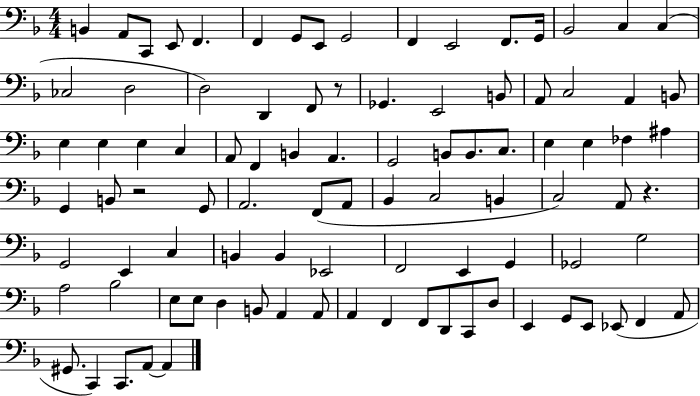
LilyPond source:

{
  \clef bass
  \numericTimeSignature
  \time 4/4
  \key f \major
  b,4 a,8 c,8 e,8 f,4. | f,4 g,8 e,8 g,2 | f,4 e,2 f,8. g,16 | bes,2 c4 c4( | \break ces2 d2 | d2) d,4 f,8 r8 | ges,4. e,2 b,8 | a,8 c2 a,4 b,8 | \break e4 e4 e4 c4 | a,8 f,4 b,4 a,4. | g,2 b,8 b,8. c8. | e4 e4 fes4 ais4 | \break g,4 b,8 r2 g,8 | a,2. f,8( a,8 | bes,4 c2 b,4 | c2) a,8 r4. | \break g,2 e,4 c4 | b,4 b,4 ees,2 | f,2 e,4 g,4 | ges,2 g2 | \break a2 bes2 | e8 e8 d4 b,8 a,4 a,8 | a,4 f,4 f,8 d,8 c,8 d8 | e,4 g,8 e,8 ees,8( f,4 a,8 | \break gis,8. c,4) c,8. a,8~ a,4 | \bar "|."
}